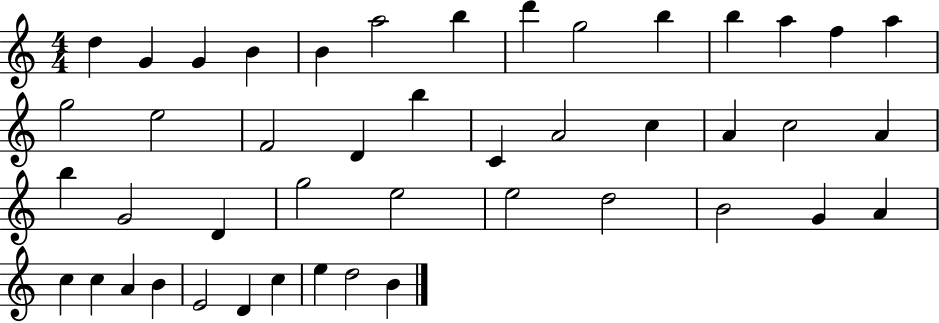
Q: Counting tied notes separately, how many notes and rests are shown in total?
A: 45